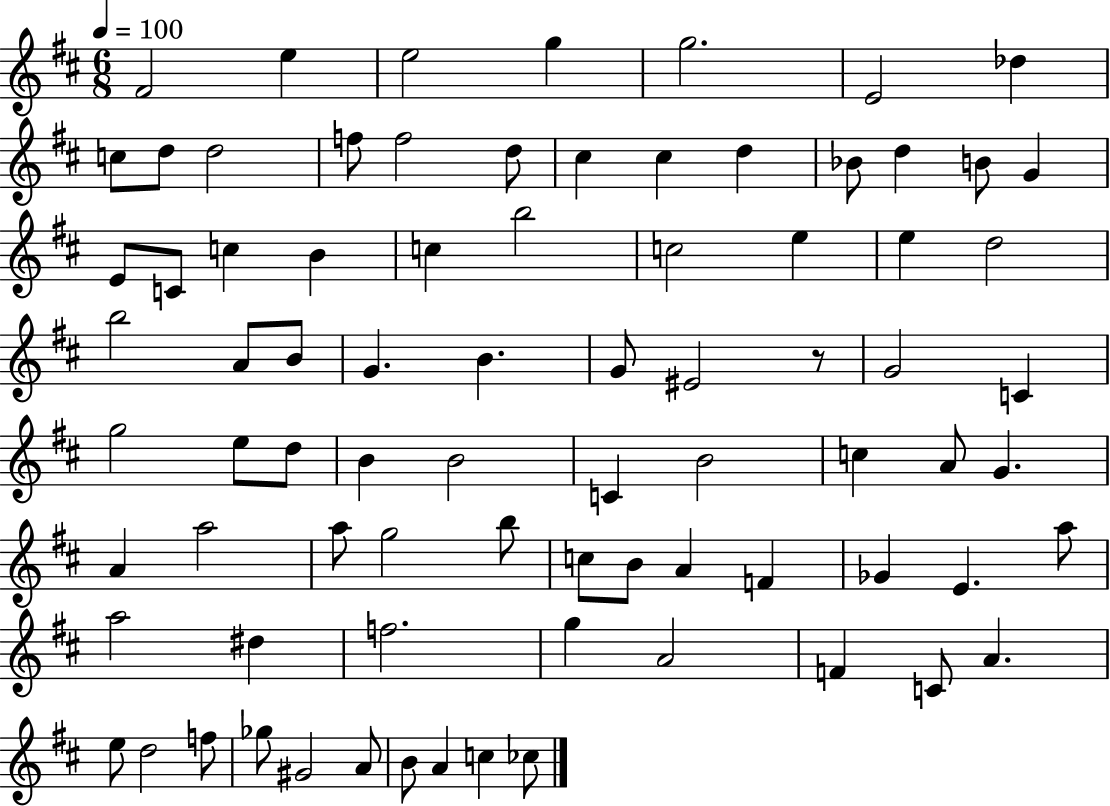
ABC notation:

X:1
T:
M:6/8
L:1/8
Q:1/4=100
K:D
F4 e2 | e4 g2 | g6 | E4 _d2 |
=c d d4 | =f =f4 d | c2 c2 d2 | _B d2 =B G2 |
E =C =c2 B2 | =c2 b4 | =c4 e2 | e2 d4 |
b4 A B | G3 B3 | G ^E4 z | G4 =C2 |
g4 e d | B2 B4 | =C2 B4 | =c2 A G3 |
A2 a4 | a g4 b | =c B A2 =F2 | _G2 E3 a |
a4 ^d2 | =f6 | g2 A4 | =F2 =C A3 |
e d4 =f | _g ^G4 A | B A2 =c2 _c |]